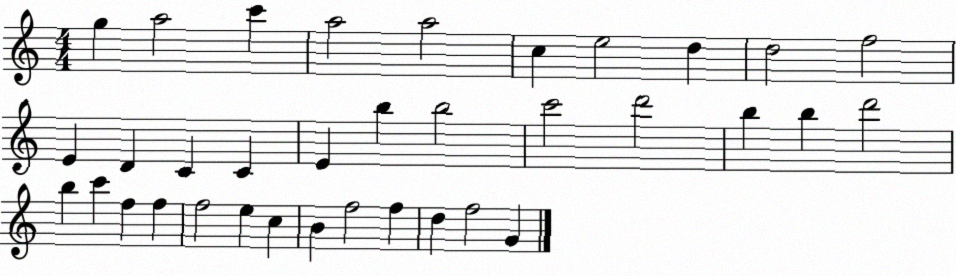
X:1
T:
M:4/4
L:1/8
K:C
g2 a4 c'2 | a4 a4 | c2 e4 d2 | d4 f4 |
E2 D2 C2 C2 | E2 b2 b4 | c'4 d'4 | b2 b2 d'4 |
b2 c'2 f2 f2 | f4 e2 c2 | B2 f4 f2 | d2 f4 G2 |]